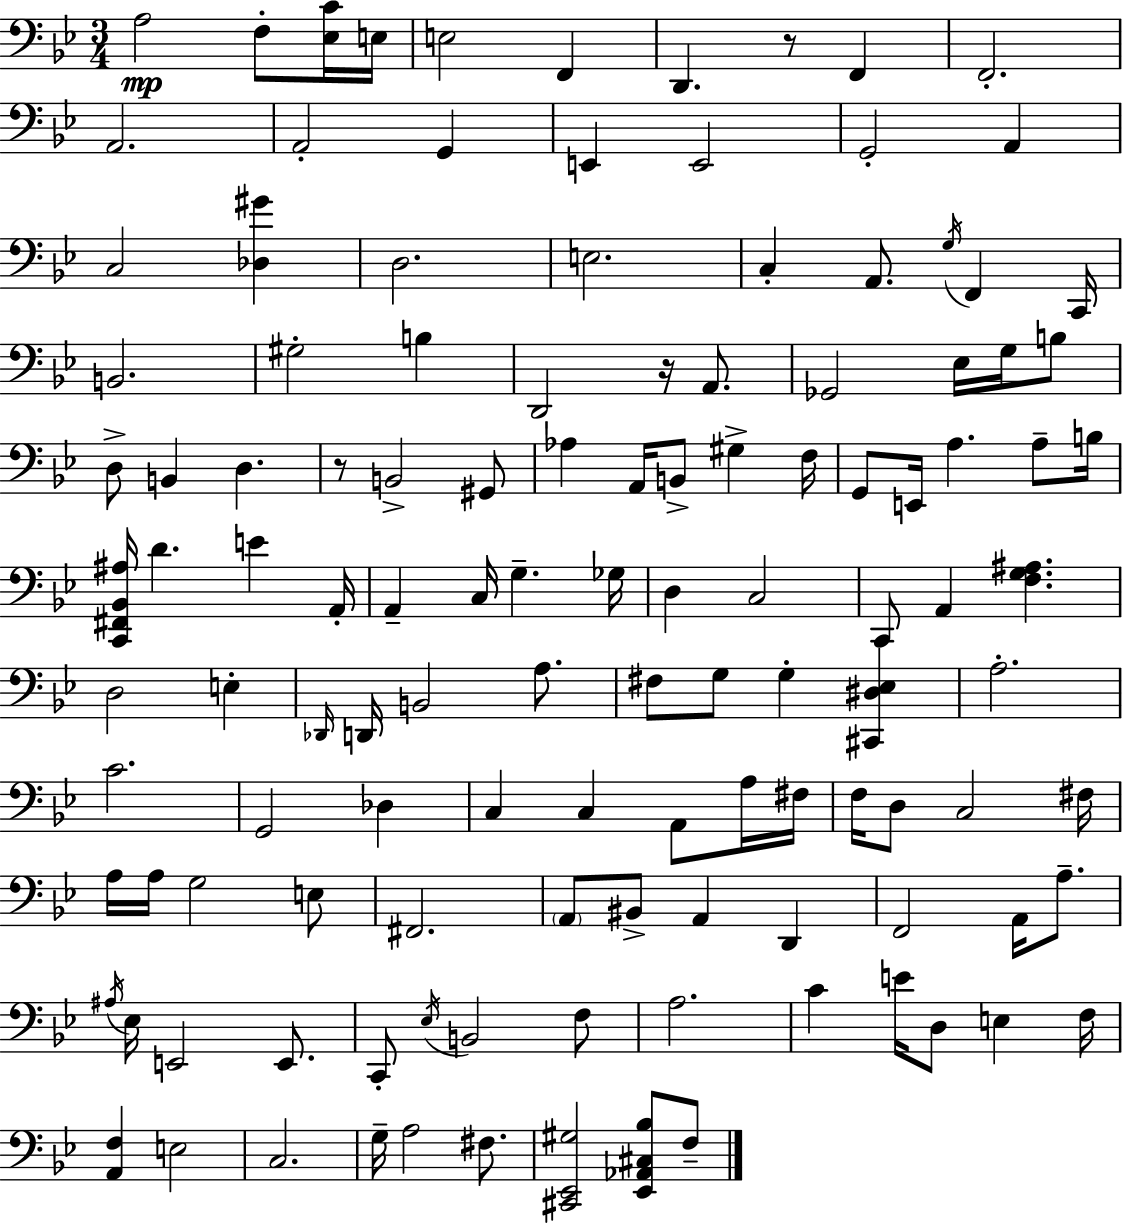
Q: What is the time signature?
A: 3/4